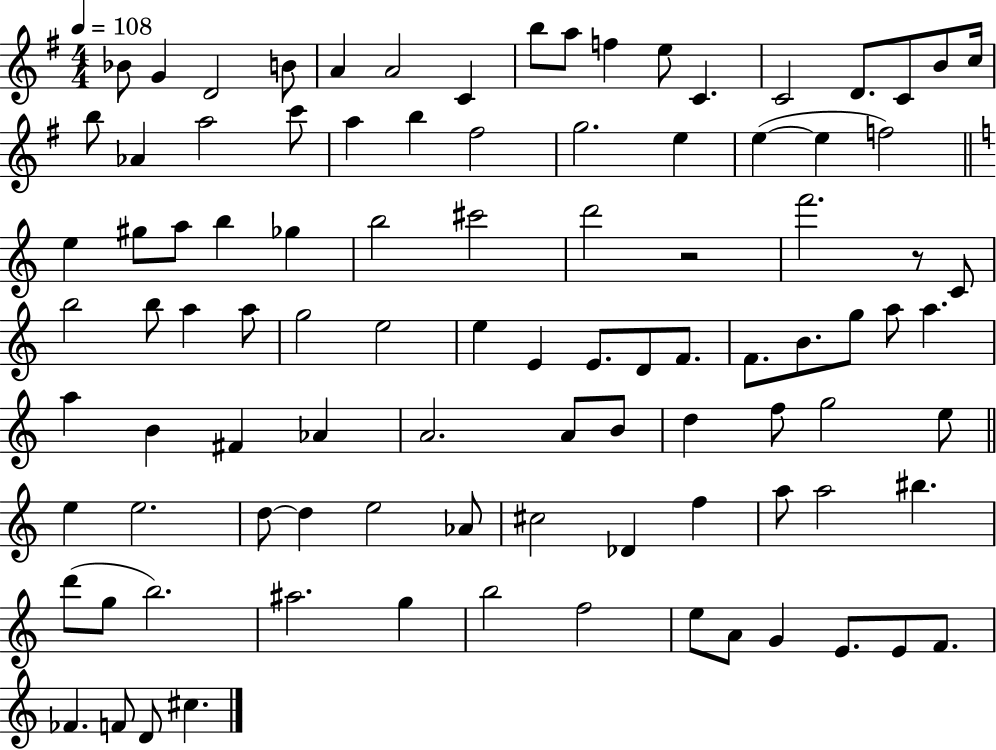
{
  \clef treble
  \numericTimeSignature
  \time 4/4
  \key g \major
  \tempo 4 = 108
  bes'8 g'4 d'2 b'8 | a'4 a'2 c'4 | b''8 a''8 f''4 e''8 c'4. | c'2 d'8. c'8 b'8 c''16 | \break b''8 aes'4 a''2 c'''8 | a''4 b''4 fis''2 | g''2. e''4 | e''4~( e''4 f''2) | \break \bar "||" \break \key c \major e''4 gis''8 a''8 b''4 ges''4 | b''2 cis'''2 | d'''2 r2 | f'''2. r8 c'8 | \break b''2 b''8 a''4 a''8 | g''2 e''2 | e''4 e'4 e'8. d'8 f'8. | f'8. b'8. g''8 a''8 a''4. | \break a''4 b'4 fis'4 aes'4 | a'2. a'8 b'8 | d''4 f''8 g''2 e''8 | \bar "||" \break \key a \minor e''4 e''2. | d''8~ d''4 e''2 aes'8 | cis''2 des'4 f''4 | a''8 a''2 bis''4. | \break d'''8( g''8 b''2.) | ais''2. g''4 | b''2 f''2 | e''8 a'8 g'4 e'8. e'8 f'8. | \break fes'4. f'8 d'8 cis''4. | \bar "|."
}